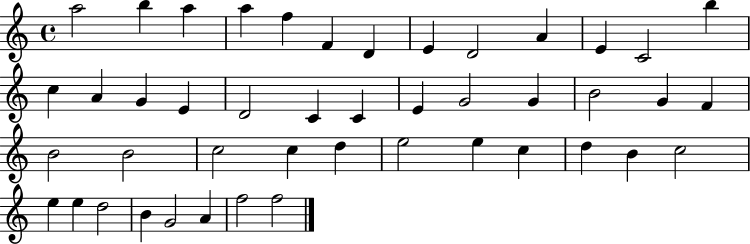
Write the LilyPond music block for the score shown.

{
  \clef treble
  \time 4/4
  \defaultTimeSignature
  \key c \major
  a''2 b''4 a''4 | a''4 f''4 f'4 d'4 | e'4 d'2 a'4 | e'4 c'2 b''4 | \break c''4 a'4 g'4 e'4 | d'2 c'4 c'4 | e'4 g'2 g'4 | b'2 g'4 f'4 | \break b'2 b'2 | c''2 c''4 d''4 | e''2 e''4 c''4 | d''4 b'4 c''2 | \break e''4 e''4 d''2 | b'4 g'2 a'4 | f''2 f''2 | \bar "|."
}